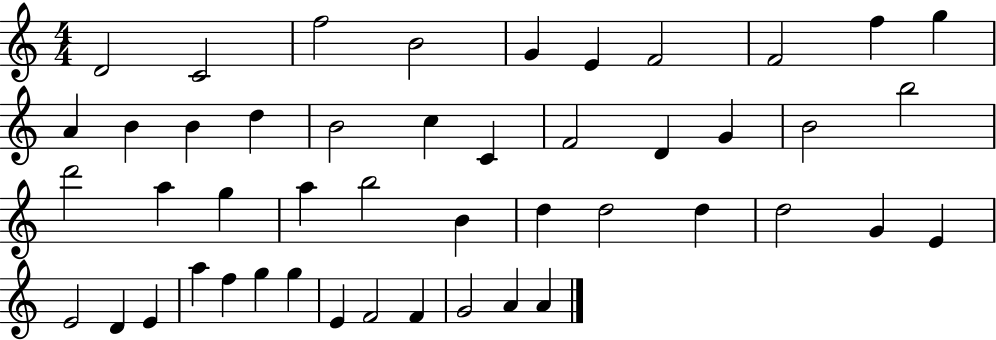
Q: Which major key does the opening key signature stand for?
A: C major